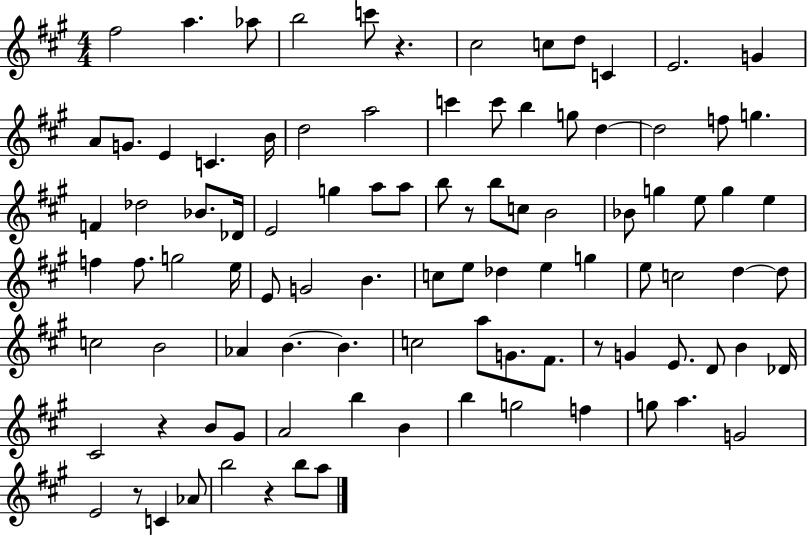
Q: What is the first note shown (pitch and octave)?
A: F#5